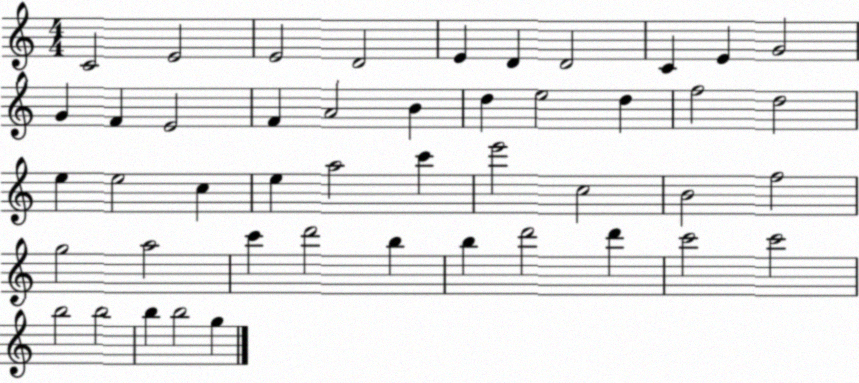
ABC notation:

X:1
T:
M:4/4
L:1/8
K:C
C4 E4 | E4 D4 | E2 D2 D4 | C2 E2 G4 |
G2 F2 E4 | F2 A4 B2 | d2 e4 d2 | f4 d4 |
e2 e4 c2 | e2 a4 c'2 | e'4 c4 | B4 f4 |
g4 a4 | c'2 d'4 b2 | b2 d'4 d'2 | c'4 c'4 |
b4 b4 | b2 b4 g2 |]